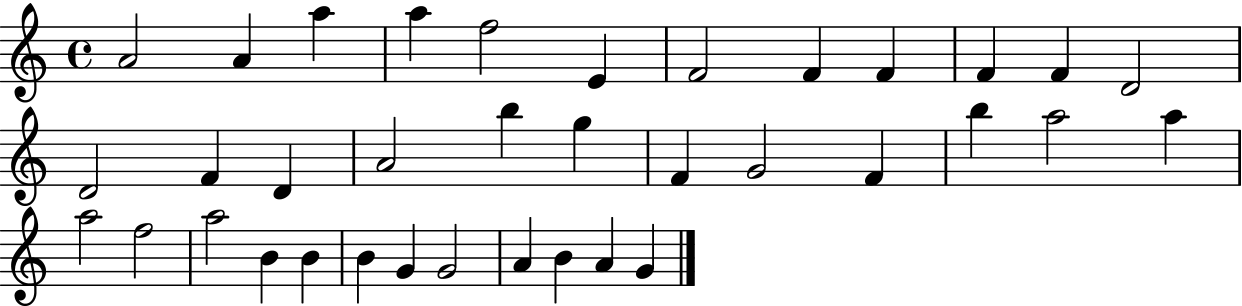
X:1
T:
M:C
L:1/8
K:C
A4 A2 a2 | a2 f4 E2 | F4 F2 F2 | F2 F2 D4 |
D4 F2 D2 | A4 b2 g2 | F2 G4 F2 | b2 a4 a2 |
a4 f4 | a4 B2 B2 | B2 G2 G4 | A2 B2 A2 G2 |]